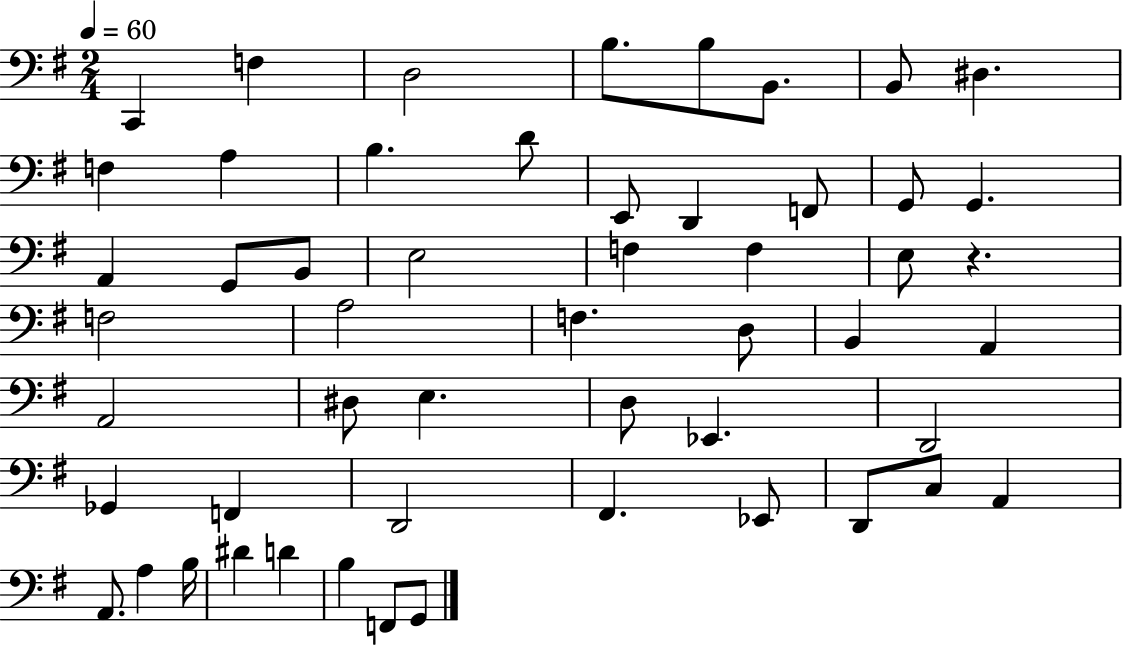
{
  \clef bass
  \numericTimeSignature
  \time 2/4
  \key g \major
  \tempo 4 = 60
  c,4 f4 | d2 | b8. b8 b,8. | b,8 dis4. | \break f4 a4 | b4. d'8 | e,8 d,4 f,8 | g,8 g,4. | \break a,4 g,8 b,8 | e2 | f4 f4 | e8 r4. | \break f2 | a2 | f4. d8 | b,4 a,4 | \break a,2 | dis8 e4. | d8 ees,4. | d,2 | \break ges,4 f,4 | d,2 | fis,4. ees,8 | d,8 c8 a,4 | \break a,8. a4 b16 | dis'4 d'4 | b4 f,8 g,8 | \bar "|."
}